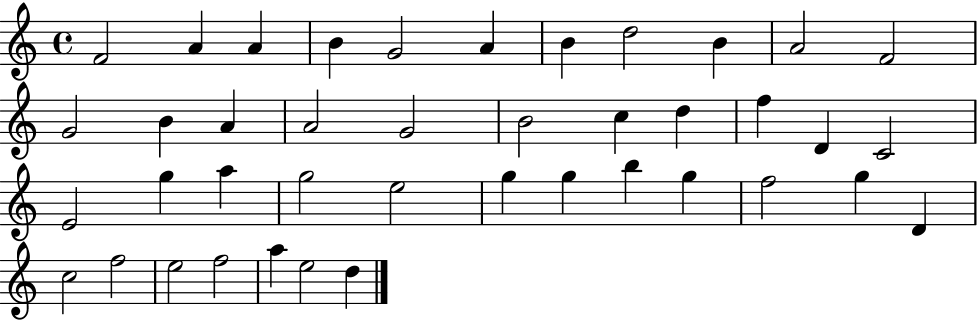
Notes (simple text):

F4/h A4/q A4/q B4/q G4/h A4/q B4/q D5/h B4/q A4/h F4/h G4/h B4/q A4/q A4/h G4/h B4/h C5/q D5/q F5/q D4/q C4/h E4/h G5/q A5/q G5/h E5/h G5/q G5/q B5/q G5/q F5/h G5/q D4/q C5/h F5/h E5/h F5/h A5/q E5/h D5/q